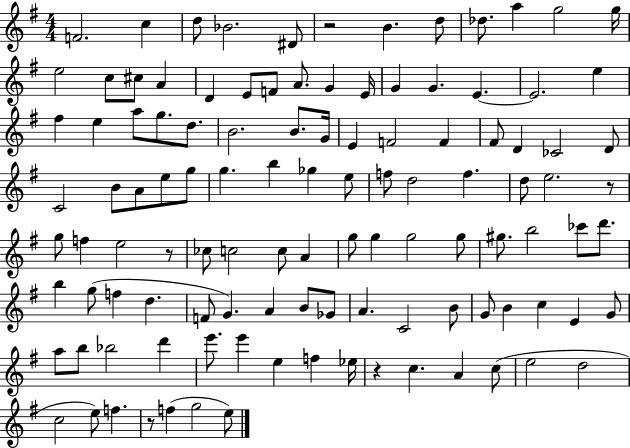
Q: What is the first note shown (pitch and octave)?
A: F4